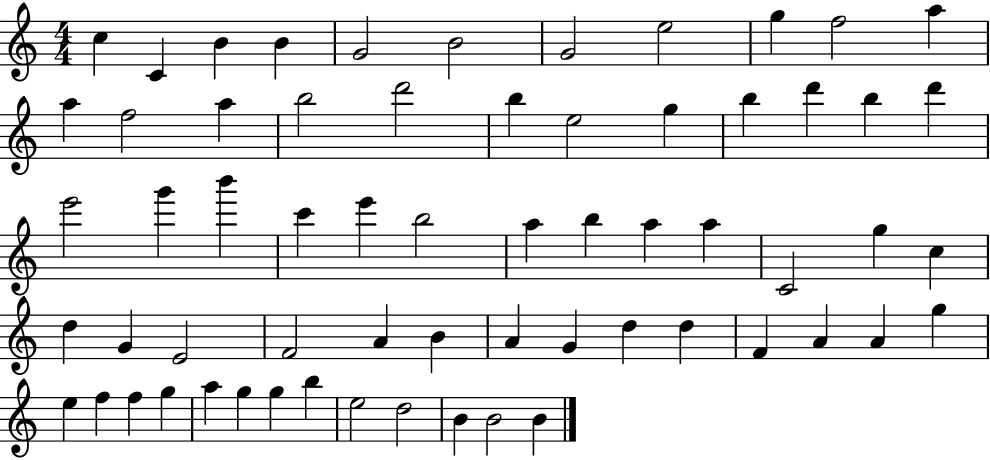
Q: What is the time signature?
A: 4/4